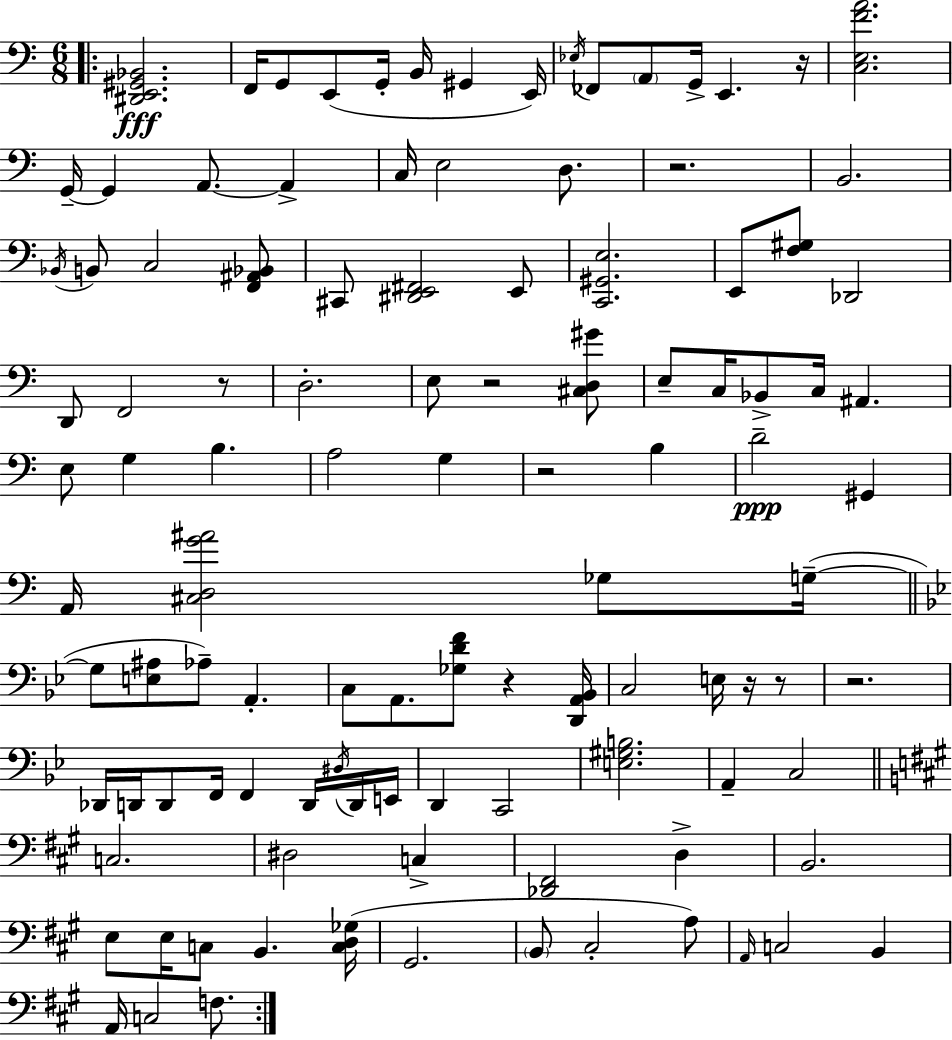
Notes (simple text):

[D#2,E2,G#2,Bb2]/h. F2/s G2/e E2/e G2/s B2/s G#2/q E2/s {Eb3/s} Fb2/e A2/e G2/s E2/q. R/s [C3,E3,F4,A4]/h. G2/s G2/q A2/e. A2/q C3/s E3/h D3/e. R/h. B2/h. {Bb2/s} B2/e C3/h [F2,A#2,Bb2]/e C#2/e [D#2,E2,F#2]/h E2/e [C2,G#2,E3]/h. E2/e [F3,G#3]/e Db2/h D2/e F2/h R/e D3/h. E3/e R/h [C#3,D3,G#4]/e E3/e C3/s Bb2/e C3/s A#2/q. E3/e G3/q B3/q. A3/h G3/q R/h B3/q D4/h G#2/q A2/s [C#3,D3,G4,A#4]/h Gb3/e G3/s G3/e [E3,A#3]/e Ab3/e A2/q. C3/e A2/e. [Gb3,D4,F4]/e R/q [D2,A2,Bb2]/s C3/h E3/s R/s R/e R/h. Db2/s D2/s D2/e F2/s F2/q D2/s {D#3/s} D2/s E2/s D2/q C2/h [E3,G#3,B3]/h. A2/q C3/h C3/h. D#3/h C3/q [Db2,F#2]/h D3/q B2/h. E3/e E3/s C3/e B2/q. [C3,D3,Gb3]/s G#2/h. B2/e C#3/h A3/e {A2/s} C3/h B2/q A2/s C3/h F3/e.